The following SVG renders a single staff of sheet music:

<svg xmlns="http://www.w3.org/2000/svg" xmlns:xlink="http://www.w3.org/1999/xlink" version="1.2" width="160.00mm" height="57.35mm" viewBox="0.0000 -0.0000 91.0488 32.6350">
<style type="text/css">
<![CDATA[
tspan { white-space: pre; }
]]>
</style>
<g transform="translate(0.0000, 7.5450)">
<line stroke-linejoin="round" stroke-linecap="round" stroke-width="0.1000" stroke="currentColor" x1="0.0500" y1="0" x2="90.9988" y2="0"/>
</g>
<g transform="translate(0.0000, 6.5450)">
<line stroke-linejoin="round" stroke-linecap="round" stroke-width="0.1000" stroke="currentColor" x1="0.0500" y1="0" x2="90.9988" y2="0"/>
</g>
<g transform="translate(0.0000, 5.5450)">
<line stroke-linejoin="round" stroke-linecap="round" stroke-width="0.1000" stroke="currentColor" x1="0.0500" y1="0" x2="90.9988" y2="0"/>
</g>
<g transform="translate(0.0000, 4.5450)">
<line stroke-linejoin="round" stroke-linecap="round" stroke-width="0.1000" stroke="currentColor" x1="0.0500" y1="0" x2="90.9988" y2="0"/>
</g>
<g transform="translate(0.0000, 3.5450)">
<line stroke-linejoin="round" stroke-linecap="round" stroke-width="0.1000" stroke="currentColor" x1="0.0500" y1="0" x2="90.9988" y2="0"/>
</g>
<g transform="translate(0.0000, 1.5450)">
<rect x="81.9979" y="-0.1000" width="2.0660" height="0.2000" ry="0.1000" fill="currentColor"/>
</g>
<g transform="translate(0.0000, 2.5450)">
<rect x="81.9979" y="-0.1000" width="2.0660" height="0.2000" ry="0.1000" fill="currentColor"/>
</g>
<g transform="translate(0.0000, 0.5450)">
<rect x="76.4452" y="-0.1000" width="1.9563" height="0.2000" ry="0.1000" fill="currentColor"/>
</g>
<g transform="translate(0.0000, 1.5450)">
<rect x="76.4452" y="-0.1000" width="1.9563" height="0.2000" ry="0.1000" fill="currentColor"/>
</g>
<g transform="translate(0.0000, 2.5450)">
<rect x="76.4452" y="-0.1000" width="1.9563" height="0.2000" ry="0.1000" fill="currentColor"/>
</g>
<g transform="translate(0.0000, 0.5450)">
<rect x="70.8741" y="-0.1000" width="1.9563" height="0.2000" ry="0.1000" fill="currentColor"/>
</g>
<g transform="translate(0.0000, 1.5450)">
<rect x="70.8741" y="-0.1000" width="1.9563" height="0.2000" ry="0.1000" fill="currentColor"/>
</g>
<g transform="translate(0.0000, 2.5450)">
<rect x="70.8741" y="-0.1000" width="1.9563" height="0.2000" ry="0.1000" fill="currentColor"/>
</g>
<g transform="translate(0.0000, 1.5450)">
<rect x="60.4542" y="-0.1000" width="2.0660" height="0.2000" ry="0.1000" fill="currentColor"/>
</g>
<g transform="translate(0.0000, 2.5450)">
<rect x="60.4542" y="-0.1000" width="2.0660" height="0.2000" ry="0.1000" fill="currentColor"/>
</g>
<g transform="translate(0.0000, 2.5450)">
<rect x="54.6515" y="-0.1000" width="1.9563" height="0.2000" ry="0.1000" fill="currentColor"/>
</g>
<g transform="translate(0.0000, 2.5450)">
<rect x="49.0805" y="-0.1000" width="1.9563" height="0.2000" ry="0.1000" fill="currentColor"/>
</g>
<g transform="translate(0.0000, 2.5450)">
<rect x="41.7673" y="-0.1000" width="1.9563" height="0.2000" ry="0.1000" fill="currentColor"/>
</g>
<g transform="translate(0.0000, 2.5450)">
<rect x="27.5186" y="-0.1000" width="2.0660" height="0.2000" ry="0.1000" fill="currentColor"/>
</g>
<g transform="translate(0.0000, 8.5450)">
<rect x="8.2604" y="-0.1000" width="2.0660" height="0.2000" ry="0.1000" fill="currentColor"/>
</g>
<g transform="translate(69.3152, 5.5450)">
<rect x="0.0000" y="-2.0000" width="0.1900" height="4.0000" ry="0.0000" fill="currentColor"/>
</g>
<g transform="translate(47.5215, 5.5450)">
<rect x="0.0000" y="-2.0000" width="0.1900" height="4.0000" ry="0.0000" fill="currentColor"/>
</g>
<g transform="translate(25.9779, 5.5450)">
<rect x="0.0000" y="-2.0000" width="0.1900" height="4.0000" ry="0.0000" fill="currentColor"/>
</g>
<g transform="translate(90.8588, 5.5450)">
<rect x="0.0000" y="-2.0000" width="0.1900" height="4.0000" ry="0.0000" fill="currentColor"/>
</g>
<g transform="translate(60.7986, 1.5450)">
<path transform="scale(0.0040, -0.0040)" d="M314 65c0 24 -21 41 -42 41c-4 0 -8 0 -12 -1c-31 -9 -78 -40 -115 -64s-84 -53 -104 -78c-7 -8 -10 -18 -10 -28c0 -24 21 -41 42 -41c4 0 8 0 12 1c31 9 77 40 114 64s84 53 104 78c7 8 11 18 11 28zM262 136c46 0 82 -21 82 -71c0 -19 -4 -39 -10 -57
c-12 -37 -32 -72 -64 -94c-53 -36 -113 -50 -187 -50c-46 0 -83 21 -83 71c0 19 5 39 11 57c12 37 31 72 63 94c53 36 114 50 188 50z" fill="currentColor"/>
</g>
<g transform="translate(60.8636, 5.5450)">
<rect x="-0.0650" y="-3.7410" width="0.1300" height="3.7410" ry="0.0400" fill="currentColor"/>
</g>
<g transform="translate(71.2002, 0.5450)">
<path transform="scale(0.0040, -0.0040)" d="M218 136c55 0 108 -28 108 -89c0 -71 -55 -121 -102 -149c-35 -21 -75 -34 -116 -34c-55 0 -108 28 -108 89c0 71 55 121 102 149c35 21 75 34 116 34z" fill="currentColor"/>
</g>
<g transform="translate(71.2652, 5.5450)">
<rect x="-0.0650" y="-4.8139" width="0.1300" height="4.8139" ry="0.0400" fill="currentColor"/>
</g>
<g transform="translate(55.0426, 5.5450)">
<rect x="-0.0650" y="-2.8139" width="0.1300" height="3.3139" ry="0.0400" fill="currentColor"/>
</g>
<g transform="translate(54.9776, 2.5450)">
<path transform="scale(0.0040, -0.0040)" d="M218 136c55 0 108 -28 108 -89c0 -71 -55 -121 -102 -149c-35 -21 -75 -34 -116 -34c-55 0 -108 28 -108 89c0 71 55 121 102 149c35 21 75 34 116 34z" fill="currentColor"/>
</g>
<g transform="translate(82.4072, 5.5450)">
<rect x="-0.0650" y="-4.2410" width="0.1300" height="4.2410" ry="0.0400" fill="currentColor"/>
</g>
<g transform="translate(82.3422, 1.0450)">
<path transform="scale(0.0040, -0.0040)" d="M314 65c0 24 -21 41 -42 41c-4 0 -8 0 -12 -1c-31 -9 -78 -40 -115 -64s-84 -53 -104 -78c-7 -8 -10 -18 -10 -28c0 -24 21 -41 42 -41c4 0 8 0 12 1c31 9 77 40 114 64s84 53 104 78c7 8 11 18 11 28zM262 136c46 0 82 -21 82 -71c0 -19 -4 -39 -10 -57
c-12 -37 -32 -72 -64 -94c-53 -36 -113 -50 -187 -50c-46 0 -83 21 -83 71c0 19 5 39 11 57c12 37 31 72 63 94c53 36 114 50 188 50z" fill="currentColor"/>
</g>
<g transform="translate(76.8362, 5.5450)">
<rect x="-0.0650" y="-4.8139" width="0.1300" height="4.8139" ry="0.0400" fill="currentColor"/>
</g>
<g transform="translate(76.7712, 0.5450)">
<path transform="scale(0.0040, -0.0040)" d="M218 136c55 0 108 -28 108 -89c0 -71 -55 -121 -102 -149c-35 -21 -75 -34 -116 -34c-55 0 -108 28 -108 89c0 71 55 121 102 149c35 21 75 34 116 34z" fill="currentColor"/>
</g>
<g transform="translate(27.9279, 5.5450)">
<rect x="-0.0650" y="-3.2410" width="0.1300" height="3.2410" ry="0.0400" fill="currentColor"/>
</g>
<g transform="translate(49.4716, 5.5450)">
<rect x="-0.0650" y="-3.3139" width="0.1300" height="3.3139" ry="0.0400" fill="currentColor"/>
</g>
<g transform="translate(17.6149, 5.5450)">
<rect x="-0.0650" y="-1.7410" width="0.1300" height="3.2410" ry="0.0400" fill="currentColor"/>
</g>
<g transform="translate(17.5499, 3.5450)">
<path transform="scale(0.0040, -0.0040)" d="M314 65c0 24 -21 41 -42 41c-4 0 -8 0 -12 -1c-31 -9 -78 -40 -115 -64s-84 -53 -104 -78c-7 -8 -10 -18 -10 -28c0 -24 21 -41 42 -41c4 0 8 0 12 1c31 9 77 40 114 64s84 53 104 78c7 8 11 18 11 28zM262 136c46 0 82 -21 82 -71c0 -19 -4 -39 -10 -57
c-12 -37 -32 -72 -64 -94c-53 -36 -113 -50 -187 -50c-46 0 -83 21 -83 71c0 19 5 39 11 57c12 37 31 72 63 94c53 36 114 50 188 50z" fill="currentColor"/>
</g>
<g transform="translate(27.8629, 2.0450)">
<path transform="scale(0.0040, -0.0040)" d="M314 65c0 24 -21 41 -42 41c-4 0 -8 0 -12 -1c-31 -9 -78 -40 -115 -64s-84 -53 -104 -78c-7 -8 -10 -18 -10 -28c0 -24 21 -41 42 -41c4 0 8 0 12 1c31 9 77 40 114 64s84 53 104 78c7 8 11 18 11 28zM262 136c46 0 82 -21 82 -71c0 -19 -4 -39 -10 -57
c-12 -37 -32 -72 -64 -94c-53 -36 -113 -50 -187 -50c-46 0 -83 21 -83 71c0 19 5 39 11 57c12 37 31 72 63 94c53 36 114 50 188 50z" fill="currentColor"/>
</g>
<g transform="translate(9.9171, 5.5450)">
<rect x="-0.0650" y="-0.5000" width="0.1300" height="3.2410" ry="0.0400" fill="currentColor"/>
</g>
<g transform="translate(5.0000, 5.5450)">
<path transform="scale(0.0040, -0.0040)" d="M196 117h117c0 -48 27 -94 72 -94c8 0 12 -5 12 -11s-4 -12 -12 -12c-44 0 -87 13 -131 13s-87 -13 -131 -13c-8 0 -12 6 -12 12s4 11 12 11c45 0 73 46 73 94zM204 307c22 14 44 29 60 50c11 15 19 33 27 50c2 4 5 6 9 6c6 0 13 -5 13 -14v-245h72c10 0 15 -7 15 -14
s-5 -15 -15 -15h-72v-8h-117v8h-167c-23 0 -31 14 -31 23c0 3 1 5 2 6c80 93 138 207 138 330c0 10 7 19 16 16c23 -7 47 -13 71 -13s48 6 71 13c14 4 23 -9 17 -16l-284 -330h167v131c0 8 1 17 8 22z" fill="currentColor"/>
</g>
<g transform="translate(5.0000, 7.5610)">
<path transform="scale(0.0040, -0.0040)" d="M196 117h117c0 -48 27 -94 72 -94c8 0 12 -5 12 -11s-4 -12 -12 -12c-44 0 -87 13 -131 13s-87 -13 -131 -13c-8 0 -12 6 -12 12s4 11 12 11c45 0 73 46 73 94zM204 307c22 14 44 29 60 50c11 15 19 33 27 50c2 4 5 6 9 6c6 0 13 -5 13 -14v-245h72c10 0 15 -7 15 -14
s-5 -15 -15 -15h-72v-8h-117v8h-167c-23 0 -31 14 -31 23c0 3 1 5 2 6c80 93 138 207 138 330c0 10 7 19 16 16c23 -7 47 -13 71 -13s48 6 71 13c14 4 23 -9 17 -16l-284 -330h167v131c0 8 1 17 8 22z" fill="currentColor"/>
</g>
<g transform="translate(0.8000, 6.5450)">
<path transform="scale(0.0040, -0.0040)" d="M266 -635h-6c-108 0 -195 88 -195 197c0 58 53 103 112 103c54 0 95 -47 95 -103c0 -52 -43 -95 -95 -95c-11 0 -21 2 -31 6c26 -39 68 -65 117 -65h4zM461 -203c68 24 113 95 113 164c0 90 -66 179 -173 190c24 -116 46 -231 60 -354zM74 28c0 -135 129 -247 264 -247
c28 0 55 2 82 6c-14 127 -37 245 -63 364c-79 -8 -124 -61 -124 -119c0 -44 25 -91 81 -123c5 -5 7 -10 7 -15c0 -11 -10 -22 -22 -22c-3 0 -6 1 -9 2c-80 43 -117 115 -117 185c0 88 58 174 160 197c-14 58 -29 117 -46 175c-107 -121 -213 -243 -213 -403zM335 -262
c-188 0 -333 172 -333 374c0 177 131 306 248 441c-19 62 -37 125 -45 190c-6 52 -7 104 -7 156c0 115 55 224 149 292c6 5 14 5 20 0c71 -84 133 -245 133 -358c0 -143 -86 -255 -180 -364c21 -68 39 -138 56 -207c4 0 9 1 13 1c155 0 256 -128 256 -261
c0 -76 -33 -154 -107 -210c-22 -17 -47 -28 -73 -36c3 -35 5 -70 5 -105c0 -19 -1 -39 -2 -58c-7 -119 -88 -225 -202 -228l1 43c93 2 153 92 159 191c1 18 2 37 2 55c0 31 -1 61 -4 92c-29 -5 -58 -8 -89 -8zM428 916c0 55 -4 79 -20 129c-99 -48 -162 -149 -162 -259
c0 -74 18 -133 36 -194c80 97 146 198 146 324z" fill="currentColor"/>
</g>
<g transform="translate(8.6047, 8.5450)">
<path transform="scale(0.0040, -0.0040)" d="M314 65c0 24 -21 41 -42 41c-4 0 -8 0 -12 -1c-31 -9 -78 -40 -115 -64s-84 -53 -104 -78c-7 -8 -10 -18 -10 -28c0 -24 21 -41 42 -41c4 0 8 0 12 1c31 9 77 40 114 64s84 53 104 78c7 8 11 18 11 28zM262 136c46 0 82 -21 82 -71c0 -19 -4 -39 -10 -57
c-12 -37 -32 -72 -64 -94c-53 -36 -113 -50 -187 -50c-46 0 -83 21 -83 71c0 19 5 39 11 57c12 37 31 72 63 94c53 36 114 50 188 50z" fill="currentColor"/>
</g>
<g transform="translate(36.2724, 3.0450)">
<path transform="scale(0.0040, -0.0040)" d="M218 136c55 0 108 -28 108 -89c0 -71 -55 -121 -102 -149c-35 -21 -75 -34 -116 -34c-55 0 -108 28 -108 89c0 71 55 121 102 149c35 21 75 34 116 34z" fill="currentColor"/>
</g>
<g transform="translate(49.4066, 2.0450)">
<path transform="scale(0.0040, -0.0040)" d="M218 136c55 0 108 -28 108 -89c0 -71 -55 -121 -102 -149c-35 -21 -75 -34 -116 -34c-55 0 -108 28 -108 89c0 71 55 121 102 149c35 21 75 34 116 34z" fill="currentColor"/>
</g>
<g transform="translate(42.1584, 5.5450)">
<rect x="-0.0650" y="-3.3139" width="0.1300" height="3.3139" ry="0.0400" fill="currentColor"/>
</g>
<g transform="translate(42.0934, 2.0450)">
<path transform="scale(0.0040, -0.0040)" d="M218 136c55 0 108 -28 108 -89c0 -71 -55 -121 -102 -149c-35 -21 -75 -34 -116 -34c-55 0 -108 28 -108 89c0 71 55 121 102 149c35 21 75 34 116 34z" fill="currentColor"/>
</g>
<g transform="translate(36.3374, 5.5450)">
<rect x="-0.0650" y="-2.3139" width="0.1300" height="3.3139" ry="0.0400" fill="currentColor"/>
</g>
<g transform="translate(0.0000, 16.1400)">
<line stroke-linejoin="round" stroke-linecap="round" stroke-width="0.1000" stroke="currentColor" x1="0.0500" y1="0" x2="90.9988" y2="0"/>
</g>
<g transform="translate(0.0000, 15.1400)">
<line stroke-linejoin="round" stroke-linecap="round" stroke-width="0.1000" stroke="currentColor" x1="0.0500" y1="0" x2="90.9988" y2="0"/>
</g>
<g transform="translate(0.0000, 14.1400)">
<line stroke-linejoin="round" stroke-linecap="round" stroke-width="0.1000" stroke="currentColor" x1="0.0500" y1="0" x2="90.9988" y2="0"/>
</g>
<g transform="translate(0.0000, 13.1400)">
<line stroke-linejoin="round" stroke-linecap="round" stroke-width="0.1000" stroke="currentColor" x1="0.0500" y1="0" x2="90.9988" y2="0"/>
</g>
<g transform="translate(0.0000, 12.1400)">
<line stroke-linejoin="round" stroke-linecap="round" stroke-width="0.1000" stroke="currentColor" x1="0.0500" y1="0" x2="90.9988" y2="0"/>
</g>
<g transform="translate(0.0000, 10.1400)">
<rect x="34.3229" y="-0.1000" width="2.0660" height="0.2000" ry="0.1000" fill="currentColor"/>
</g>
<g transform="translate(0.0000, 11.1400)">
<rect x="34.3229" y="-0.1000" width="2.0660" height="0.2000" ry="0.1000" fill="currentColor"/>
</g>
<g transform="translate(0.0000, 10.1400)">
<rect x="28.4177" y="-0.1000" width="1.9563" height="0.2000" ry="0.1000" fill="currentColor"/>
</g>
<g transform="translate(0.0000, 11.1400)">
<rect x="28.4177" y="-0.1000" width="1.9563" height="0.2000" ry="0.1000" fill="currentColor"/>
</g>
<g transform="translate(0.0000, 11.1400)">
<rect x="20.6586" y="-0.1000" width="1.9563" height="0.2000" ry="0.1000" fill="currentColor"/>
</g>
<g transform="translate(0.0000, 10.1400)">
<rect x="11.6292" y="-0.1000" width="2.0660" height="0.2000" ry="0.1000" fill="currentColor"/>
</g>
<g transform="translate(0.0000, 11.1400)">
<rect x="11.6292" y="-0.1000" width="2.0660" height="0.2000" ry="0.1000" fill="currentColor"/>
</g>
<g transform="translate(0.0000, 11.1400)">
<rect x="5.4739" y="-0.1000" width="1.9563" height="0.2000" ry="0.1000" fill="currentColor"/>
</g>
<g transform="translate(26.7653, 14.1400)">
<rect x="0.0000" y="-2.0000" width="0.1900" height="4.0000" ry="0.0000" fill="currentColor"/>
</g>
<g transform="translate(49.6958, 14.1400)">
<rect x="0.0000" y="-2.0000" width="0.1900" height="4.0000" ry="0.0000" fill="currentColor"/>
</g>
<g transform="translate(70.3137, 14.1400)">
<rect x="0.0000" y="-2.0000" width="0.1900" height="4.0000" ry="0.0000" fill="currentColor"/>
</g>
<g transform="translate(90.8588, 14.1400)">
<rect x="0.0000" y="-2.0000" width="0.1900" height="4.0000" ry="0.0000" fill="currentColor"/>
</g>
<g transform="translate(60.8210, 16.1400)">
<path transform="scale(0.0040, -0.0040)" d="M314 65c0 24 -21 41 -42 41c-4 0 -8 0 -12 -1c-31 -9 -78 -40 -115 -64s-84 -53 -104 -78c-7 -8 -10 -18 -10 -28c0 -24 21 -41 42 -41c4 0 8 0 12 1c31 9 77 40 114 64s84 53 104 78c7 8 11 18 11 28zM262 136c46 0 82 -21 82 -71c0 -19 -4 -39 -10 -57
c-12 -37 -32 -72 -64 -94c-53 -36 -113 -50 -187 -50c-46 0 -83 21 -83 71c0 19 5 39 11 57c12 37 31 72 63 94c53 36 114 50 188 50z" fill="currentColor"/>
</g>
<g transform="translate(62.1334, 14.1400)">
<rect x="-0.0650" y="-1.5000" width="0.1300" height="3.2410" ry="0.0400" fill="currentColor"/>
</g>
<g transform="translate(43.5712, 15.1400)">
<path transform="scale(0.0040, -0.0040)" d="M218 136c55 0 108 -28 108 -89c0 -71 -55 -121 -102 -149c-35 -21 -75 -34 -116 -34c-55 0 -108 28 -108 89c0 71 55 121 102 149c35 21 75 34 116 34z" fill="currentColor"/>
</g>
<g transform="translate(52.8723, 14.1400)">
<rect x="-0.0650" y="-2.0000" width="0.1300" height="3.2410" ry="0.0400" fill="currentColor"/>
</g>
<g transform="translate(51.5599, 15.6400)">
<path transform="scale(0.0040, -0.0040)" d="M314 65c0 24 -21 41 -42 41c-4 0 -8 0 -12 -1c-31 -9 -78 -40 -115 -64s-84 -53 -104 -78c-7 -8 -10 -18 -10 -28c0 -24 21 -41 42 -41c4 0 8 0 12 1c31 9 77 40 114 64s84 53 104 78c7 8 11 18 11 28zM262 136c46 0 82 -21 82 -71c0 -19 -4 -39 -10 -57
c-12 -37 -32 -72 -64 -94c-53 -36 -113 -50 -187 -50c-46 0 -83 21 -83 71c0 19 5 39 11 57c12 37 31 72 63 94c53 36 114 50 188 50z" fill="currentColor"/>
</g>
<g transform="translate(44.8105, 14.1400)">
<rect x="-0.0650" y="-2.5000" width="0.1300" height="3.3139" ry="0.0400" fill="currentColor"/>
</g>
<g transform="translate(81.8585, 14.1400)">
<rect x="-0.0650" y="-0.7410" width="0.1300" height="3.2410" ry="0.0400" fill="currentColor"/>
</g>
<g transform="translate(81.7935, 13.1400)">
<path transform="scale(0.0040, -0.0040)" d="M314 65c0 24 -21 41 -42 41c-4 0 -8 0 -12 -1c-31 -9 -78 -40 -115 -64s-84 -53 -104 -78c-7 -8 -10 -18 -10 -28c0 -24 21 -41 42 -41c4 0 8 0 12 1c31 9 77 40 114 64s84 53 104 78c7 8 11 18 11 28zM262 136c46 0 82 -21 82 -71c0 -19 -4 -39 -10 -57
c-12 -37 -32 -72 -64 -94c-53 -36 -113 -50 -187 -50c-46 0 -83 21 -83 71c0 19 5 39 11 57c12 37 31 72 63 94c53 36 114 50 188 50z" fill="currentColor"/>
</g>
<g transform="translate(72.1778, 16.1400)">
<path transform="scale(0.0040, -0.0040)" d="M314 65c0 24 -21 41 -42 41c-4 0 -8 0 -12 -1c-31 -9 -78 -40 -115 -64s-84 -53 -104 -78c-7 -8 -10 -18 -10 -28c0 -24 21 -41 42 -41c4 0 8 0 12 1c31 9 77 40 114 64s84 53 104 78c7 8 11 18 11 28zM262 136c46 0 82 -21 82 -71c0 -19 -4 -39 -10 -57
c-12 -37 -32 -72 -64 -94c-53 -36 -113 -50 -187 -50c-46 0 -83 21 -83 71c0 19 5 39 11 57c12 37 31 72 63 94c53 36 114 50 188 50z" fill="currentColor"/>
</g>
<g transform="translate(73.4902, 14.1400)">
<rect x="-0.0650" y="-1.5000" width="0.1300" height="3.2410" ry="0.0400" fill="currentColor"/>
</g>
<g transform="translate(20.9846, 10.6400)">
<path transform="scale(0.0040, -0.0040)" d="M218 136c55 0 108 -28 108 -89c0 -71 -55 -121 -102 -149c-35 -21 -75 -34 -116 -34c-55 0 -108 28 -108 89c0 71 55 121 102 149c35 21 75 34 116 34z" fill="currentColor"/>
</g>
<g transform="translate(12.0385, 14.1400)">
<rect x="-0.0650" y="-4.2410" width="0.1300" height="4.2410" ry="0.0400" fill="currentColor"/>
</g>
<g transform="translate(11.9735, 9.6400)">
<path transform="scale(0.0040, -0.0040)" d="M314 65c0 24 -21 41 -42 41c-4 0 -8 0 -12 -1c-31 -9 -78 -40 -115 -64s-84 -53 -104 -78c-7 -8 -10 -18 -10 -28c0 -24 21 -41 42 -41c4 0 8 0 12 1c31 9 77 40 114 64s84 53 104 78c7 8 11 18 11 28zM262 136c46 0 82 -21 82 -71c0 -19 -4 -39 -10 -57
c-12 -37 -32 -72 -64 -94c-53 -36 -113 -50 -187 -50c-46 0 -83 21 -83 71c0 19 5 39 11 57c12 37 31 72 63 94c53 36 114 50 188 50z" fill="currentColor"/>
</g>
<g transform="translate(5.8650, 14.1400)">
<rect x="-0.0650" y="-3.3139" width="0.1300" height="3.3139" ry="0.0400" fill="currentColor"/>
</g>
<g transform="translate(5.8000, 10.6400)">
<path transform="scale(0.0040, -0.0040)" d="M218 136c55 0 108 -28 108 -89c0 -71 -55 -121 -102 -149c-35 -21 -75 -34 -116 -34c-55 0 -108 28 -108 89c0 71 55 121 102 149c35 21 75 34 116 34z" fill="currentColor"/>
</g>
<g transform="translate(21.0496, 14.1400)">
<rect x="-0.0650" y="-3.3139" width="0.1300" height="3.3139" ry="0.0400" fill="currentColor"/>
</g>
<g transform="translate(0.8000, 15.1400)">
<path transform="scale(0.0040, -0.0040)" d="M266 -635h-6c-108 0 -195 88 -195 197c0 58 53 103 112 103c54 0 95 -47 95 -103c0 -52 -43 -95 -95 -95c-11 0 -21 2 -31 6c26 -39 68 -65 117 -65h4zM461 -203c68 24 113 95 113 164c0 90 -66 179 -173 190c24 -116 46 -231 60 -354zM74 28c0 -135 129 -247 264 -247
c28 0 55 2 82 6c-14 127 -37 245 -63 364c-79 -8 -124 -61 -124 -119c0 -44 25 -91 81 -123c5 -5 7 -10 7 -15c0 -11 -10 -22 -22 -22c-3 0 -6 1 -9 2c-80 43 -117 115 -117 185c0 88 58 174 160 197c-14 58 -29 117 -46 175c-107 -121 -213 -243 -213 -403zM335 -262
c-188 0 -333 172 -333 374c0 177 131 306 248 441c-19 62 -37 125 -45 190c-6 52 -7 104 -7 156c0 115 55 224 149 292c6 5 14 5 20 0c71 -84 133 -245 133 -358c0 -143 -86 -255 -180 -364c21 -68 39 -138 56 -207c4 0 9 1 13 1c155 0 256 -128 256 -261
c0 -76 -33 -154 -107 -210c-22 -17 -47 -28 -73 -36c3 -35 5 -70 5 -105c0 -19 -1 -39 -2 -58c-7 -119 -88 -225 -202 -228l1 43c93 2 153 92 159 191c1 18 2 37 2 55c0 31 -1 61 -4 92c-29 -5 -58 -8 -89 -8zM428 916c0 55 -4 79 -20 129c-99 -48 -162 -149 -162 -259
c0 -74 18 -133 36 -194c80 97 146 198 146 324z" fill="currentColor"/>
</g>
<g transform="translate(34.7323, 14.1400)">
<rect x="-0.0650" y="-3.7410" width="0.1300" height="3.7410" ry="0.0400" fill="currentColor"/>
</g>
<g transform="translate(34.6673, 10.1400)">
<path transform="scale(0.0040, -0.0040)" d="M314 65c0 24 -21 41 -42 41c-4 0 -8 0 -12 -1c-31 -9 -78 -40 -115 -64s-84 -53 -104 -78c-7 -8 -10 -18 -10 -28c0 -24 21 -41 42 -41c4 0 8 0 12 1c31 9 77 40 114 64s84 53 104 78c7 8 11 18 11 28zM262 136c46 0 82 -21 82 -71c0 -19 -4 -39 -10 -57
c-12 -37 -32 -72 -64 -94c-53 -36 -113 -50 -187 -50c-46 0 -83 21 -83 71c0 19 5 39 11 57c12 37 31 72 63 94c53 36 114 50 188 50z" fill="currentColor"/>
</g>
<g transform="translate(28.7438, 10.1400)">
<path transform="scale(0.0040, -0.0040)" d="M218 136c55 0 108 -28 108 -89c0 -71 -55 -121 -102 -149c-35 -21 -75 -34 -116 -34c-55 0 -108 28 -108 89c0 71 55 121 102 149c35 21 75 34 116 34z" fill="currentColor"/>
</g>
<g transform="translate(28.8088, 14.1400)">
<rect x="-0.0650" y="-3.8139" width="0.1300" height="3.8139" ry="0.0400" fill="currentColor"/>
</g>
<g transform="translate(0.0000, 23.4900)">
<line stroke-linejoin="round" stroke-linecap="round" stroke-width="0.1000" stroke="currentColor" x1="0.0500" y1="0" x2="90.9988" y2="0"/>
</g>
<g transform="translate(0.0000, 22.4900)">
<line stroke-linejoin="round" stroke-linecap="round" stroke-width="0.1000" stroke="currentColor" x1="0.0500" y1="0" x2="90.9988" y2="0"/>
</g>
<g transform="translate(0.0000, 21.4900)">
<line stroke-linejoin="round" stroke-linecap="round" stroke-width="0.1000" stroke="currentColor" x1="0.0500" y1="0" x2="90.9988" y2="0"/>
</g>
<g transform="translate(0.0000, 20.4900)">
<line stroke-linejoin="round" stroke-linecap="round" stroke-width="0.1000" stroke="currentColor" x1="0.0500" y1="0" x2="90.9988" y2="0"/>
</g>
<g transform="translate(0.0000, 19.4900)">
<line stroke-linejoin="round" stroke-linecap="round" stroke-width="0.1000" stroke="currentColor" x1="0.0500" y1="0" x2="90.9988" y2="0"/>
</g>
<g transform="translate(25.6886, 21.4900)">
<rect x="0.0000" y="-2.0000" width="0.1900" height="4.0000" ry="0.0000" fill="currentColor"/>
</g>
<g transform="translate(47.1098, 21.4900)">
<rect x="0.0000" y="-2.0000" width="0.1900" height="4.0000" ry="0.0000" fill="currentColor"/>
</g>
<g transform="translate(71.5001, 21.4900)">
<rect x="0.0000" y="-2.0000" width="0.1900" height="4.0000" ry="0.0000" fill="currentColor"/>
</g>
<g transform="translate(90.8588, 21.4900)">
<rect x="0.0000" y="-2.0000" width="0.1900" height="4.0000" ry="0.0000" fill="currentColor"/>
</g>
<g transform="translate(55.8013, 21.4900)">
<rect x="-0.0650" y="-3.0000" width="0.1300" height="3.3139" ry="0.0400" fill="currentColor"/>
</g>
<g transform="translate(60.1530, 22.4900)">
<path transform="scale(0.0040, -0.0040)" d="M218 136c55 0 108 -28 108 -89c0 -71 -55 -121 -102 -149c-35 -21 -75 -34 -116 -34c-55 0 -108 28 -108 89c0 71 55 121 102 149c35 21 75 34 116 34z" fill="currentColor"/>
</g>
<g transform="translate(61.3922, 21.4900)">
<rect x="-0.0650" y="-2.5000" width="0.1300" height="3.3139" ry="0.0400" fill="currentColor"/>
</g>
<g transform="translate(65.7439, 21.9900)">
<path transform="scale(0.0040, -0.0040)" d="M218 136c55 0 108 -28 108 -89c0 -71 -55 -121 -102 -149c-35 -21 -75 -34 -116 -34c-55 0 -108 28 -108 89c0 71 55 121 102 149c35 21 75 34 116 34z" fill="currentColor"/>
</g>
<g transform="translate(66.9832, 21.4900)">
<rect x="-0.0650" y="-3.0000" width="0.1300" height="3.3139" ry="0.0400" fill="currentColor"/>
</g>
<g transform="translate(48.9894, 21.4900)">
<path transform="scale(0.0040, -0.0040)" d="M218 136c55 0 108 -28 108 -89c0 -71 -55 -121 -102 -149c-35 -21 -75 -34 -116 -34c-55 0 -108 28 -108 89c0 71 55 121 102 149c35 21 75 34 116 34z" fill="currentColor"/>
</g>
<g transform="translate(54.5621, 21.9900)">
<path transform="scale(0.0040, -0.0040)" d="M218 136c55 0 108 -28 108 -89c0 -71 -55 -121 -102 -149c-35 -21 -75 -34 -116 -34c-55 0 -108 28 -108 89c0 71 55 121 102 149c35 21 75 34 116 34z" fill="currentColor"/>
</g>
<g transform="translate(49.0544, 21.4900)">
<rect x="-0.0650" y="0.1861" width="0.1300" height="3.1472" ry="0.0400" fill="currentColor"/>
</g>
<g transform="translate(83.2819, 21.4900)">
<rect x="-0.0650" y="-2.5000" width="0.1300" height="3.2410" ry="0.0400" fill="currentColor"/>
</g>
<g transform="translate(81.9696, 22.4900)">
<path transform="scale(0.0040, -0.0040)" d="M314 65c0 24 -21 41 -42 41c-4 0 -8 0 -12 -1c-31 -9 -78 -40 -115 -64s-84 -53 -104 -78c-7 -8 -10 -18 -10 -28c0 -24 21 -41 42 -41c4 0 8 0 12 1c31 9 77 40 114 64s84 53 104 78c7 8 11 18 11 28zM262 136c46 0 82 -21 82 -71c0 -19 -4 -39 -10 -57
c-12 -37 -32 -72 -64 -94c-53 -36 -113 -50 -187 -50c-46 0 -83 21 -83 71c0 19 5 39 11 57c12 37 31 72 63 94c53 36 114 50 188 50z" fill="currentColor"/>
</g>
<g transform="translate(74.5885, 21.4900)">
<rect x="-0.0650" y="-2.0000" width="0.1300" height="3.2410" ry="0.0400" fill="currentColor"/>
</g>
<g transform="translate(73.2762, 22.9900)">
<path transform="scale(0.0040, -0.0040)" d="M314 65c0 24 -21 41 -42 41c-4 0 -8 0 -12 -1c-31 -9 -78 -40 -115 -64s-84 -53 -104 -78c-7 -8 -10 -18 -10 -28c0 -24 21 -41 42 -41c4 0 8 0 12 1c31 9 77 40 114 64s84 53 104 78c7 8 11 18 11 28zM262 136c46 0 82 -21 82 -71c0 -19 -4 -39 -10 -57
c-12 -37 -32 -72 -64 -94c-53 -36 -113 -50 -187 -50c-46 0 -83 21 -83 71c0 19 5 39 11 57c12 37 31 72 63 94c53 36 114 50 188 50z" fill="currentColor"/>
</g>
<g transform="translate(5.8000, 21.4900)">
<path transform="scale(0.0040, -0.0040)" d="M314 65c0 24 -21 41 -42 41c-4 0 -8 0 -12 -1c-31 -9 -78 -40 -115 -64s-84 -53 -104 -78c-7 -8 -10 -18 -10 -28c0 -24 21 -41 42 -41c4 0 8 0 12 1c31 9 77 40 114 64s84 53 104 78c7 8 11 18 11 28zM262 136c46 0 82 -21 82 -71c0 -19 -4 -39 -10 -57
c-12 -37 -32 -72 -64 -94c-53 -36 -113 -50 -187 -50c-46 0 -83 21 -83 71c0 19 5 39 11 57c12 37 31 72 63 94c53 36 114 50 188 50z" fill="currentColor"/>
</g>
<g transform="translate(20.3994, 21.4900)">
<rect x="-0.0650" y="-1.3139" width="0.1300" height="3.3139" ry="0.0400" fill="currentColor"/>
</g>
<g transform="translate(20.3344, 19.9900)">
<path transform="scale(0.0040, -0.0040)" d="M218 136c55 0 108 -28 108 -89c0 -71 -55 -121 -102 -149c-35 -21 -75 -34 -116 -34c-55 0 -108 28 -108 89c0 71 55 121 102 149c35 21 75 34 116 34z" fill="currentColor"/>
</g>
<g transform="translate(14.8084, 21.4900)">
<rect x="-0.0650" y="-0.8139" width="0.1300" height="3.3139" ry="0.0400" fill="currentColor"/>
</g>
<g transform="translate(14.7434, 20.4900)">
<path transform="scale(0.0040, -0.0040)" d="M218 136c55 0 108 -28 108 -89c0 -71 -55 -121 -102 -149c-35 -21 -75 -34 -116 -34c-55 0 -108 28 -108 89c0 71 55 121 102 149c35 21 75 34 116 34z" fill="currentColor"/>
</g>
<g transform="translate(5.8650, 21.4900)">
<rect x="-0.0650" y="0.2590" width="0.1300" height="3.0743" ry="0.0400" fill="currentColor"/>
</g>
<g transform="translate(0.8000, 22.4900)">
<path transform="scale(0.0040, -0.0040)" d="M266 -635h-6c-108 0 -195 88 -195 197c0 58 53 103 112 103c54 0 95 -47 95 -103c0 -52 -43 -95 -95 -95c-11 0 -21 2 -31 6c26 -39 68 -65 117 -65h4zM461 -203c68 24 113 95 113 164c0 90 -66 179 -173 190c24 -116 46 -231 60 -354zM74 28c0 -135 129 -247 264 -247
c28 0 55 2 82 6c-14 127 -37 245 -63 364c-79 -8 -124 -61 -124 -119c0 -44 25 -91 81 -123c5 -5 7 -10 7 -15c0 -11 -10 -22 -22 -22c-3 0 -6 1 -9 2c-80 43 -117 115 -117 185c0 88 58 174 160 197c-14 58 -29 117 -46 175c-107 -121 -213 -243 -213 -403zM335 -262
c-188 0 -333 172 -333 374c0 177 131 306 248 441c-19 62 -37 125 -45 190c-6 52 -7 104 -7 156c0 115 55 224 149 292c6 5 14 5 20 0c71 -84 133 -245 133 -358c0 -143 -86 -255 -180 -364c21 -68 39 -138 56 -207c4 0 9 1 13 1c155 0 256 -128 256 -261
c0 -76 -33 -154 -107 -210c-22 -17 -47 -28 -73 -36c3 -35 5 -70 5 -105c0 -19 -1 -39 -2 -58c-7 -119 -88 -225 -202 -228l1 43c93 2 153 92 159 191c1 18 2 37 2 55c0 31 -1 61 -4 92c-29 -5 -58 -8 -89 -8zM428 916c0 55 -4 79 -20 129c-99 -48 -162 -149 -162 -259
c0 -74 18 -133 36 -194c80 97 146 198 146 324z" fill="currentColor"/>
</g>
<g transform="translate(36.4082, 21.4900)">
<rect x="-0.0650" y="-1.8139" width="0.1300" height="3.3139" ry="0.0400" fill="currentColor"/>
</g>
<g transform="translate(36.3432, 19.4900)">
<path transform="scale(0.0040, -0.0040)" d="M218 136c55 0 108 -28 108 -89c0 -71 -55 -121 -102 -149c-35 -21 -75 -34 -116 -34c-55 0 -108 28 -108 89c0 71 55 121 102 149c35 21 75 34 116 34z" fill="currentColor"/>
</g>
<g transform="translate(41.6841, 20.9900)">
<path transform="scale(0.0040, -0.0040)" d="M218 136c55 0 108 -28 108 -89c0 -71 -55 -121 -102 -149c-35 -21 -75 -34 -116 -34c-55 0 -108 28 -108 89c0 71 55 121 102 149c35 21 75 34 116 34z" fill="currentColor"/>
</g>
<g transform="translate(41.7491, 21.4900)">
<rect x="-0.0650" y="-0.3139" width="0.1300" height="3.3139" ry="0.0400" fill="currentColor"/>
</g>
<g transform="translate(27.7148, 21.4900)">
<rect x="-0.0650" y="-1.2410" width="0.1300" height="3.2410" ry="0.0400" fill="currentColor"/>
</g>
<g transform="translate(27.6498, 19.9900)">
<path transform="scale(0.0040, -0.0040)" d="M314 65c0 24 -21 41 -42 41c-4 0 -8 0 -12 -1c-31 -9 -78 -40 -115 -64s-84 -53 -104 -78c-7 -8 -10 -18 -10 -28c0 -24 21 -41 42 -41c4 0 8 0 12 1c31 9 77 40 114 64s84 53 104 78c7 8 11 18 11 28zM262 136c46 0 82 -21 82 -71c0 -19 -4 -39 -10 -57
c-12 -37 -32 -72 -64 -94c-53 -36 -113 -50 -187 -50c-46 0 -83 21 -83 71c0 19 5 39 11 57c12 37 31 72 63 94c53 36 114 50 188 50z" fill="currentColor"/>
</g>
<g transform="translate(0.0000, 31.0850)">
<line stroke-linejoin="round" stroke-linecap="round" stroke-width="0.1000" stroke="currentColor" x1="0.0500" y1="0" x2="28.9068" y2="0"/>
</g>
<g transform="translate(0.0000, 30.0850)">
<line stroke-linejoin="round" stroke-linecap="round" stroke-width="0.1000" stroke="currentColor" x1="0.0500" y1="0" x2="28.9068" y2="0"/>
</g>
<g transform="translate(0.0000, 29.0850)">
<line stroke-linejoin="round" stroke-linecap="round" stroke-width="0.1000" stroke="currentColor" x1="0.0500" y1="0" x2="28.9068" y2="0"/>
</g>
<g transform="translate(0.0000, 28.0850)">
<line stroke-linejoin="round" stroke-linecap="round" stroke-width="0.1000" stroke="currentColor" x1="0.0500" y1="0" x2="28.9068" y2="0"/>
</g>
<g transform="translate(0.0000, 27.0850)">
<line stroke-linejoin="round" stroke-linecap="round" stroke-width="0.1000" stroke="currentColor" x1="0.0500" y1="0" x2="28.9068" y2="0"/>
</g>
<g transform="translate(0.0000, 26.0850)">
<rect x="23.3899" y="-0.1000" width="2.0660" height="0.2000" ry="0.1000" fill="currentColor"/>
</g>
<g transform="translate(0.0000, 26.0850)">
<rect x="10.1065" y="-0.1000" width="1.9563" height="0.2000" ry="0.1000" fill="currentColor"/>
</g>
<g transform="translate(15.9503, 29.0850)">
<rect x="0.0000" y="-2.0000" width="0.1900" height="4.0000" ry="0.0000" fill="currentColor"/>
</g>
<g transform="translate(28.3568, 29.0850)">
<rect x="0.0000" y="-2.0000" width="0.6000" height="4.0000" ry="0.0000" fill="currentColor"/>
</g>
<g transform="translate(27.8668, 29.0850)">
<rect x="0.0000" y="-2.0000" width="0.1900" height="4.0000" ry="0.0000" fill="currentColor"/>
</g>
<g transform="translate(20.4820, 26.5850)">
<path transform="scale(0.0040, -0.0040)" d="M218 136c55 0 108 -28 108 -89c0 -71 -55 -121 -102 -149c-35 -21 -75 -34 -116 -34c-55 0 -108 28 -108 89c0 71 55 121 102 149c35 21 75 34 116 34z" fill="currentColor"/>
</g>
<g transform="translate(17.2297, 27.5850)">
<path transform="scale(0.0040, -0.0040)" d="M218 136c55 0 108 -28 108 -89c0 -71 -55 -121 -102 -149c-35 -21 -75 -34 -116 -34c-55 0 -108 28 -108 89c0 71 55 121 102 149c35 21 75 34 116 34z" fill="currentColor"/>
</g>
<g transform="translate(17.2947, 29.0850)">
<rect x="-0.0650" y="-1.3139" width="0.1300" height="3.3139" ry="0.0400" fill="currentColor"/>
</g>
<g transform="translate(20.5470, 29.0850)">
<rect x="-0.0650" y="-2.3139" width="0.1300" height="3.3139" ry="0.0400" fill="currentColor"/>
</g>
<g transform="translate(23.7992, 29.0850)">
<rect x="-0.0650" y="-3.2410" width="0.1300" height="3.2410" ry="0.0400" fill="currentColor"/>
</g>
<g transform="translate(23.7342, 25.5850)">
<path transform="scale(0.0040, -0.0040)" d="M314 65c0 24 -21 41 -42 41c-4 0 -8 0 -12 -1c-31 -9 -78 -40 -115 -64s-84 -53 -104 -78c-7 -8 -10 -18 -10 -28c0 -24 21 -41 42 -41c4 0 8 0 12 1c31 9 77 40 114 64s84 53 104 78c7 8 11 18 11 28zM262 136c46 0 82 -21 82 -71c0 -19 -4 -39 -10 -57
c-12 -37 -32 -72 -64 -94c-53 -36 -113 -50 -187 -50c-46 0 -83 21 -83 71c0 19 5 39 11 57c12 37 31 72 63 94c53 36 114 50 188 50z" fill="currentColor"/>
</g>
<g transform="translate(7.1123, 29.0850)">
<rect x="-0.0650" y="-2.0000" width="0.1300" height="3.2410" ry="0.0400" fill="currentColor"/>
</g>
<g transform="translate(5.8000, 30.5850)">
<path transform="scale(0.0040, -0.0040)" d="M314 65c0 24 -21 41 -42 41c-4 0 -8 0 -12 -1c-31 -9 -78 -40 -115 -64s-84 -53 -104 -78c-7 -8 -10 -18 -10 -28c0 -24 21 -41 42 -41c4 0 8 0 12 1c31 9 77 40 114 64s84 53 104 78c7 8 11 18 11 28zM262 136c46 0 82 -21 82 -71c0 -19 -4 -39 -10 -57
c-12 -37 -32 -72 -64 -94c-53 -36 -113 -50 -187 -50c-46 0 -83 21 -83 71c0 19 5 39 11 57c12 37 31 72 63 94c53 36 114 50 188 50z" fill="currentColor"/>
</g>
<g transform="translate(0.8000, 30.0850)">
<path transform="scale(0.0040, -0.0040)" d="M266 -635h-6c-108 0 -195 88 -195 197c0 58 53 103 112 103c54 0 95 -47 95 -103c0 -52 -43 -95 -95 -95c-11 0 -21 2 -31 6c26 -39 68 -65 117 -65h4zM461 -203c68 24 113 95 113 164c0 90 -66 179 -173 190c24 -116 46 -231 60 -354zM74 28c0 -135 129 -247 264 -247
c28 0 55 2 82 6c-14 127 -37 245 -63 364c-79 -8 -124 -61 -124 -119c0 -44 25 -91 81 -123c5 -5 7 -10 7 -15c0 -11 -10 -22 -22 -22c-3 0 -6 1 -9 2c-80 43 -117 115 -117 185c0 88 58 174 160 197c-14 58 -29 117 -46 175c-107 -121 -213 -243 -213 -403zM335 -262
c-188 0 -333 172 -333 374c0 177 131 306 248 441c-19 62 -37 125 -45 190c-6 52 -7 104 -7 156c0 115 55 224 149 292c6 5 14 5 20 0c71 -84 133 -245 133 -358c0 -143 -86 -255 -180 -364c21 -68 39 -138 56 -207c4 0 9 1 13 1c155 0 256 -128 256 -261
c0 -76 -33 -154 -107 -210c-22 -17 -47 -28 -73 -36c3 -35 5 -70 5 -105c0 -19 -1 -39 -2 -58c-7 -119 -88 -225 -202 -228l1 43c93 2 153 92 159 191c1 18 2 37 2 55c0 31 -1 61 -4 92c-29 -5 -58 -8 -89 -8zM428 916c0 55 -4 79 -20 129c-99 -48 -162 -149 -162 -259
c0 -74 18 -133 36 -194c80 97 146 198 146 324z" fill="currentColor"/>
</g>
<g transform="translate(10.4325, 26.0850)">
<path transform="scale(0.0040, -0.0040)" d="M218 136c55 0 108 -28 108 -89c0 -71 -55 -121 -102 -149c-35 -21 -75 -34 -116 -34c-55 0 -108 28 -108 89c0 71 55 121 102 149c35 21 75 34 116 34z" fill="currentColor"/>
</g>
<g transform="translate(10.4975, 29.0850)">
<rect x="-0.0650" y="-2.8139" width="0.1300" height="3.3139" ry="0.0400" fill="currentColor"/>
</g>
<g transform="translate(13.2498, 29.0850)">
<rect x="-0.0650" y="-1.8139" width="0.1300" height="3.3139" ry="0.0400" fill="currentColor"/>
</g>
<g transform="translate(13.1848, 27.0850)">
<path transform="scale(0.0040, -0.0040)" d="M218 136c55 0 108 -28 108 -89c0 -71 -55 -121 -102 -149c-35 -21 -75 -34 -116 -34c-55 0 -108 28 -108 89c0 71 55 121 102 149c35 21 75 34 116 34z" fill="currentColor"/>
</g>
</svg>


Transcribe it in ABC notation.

X:1
T:
M:4/4
L:1/8
K:C
C4 f4 | b4 g2 b2 | b2 a2 c'4 | e'2 e'2 d'4 |
b2 d'4 b2 | c'2 c'4 G2 | F4 E4 | E4 d4 |
B4 d2 e2 | e4 f2 c2 | B2 A2 G2 A2 | F4 G4 |
F4 a2 f2 | e2 g2 b4 |]